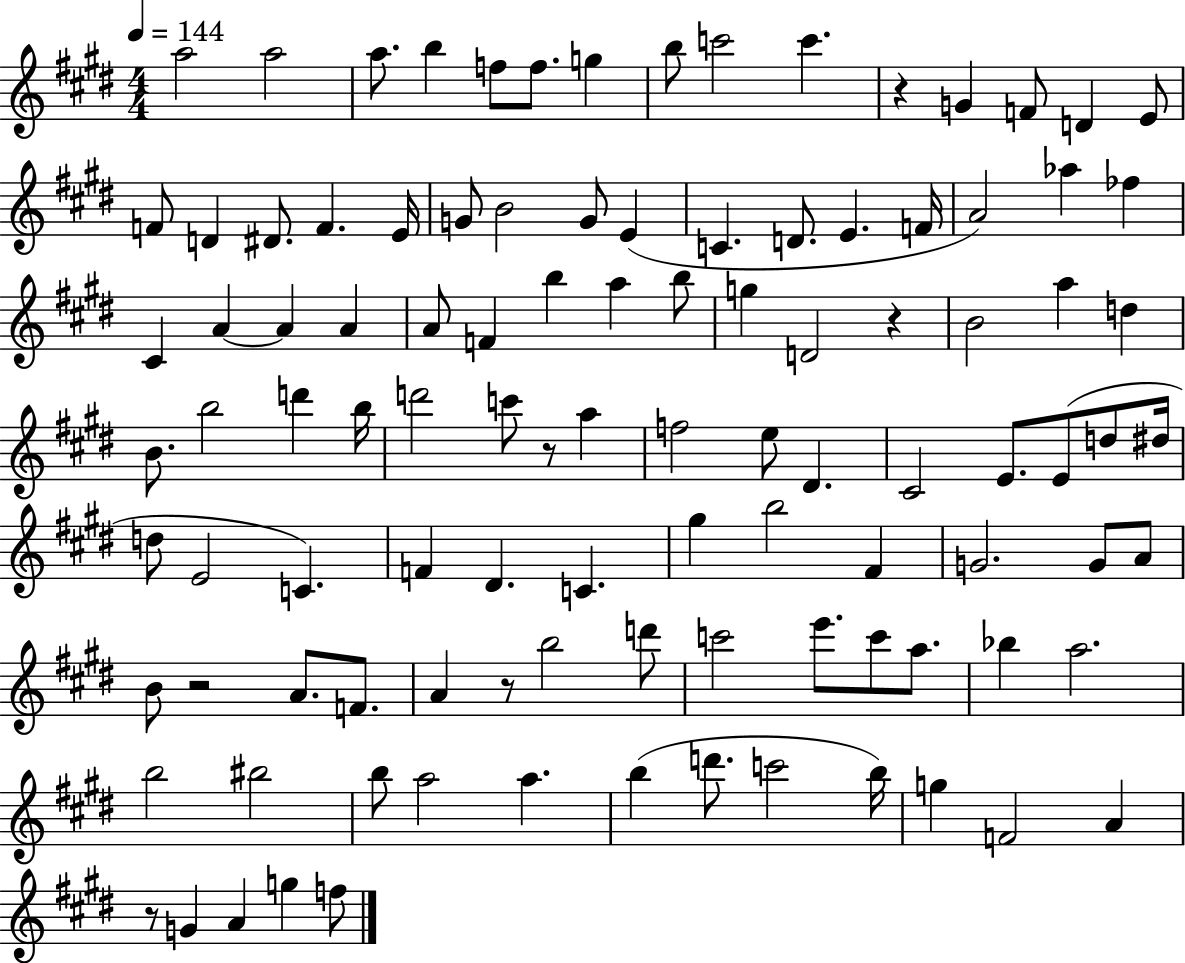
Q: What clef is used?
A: treble